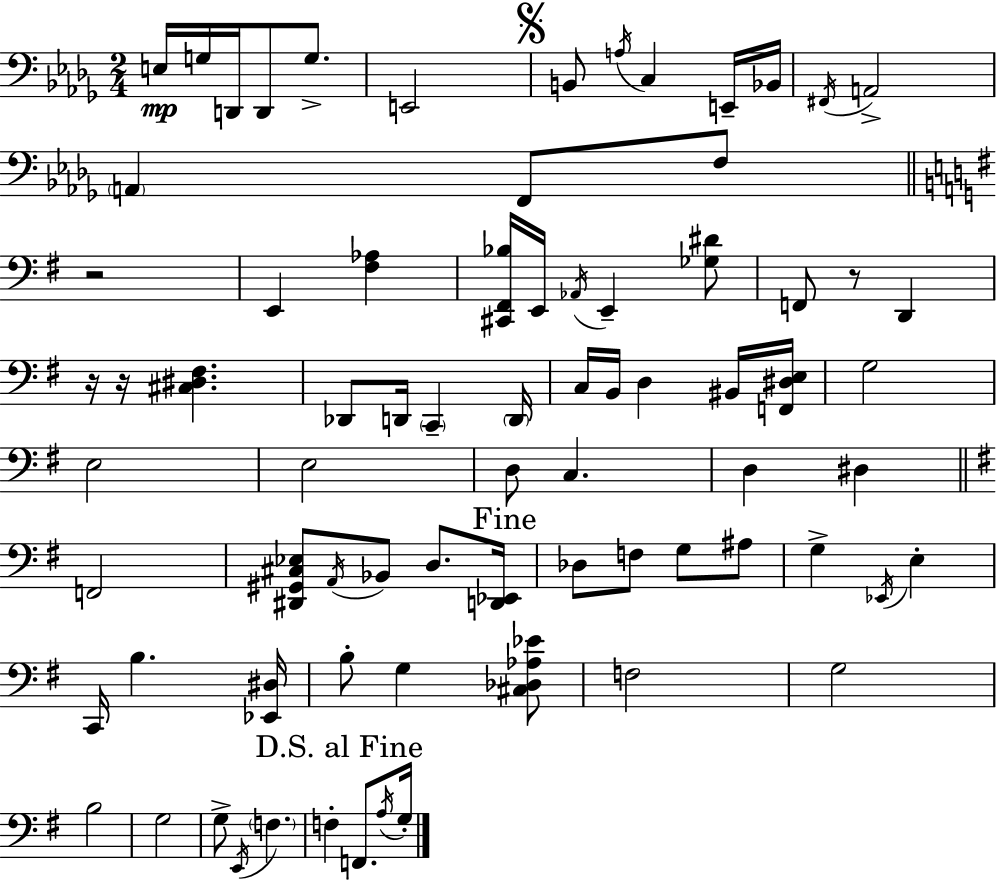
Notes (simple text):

E3/s G3/s D2/s D2/e G3/e. E2/h B2/e {A3/s} C3/q E2/s Bb2/s {F#2/s} A2/h A2/q F2/e F3/e R/h E2/q [F#3,Ab3]/q [C#2,F#2,Bb3]/s E2/s {Ab2/s} E2/q [Gb3,D#4]/e F2/e R/e D2/q R/s R/s [C#3,D#3,F#3]/q. Db2/e D2/s C2/q D2/s C3/s B2/s D3/q B#2/s [F2,D#3,E3]/s G3/h E3/h E3/h D3/e C3/q. D3/q D#3/q F2/h [D#2,G#2,C#3,Eb3]/e {A2/s} Bb2/e D3/e. [D2,Eb2]/s Db3/e F3/e G3/e A#3/e G3/q {Eb2/s} E3/q C2/s B3/q. [Eb2,D#3]/s B3/e G3/q [C#3,Db3,Ab3,Eb4]/e F3/h G3/h B3/h G3/h G3/e {E2/s} F3/q. F3/q F2/e. {A3/s} G3/s